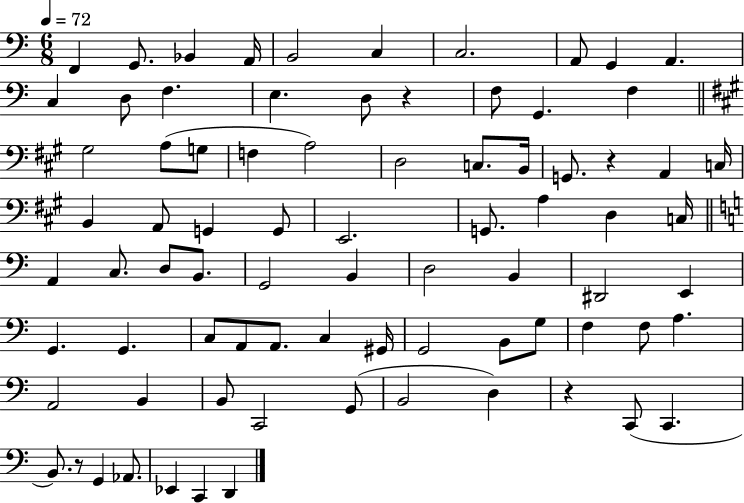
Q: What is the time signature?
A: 6/8